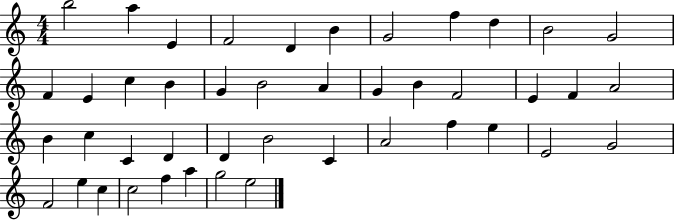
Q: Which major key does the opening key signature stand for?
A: C major